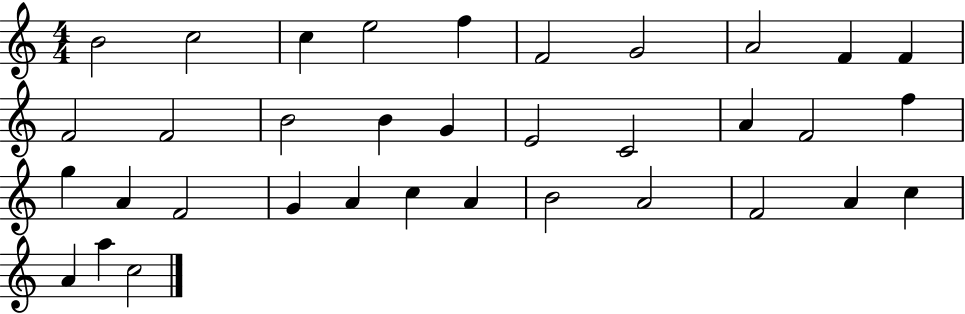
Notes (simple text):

B4/h C5/h C5/q E5/h F5/q F4/h G4/h A4/h F4/q F4/q F4/h F4/h B4/h B4/q G4/q E4/h C4/h A4/q F4/h F5/q G5/q A4/q F4/h G4/q A4/q C5/q A4/q B4/h A4/h F4/h A4/q C5/q A4/q A5/q C5/h